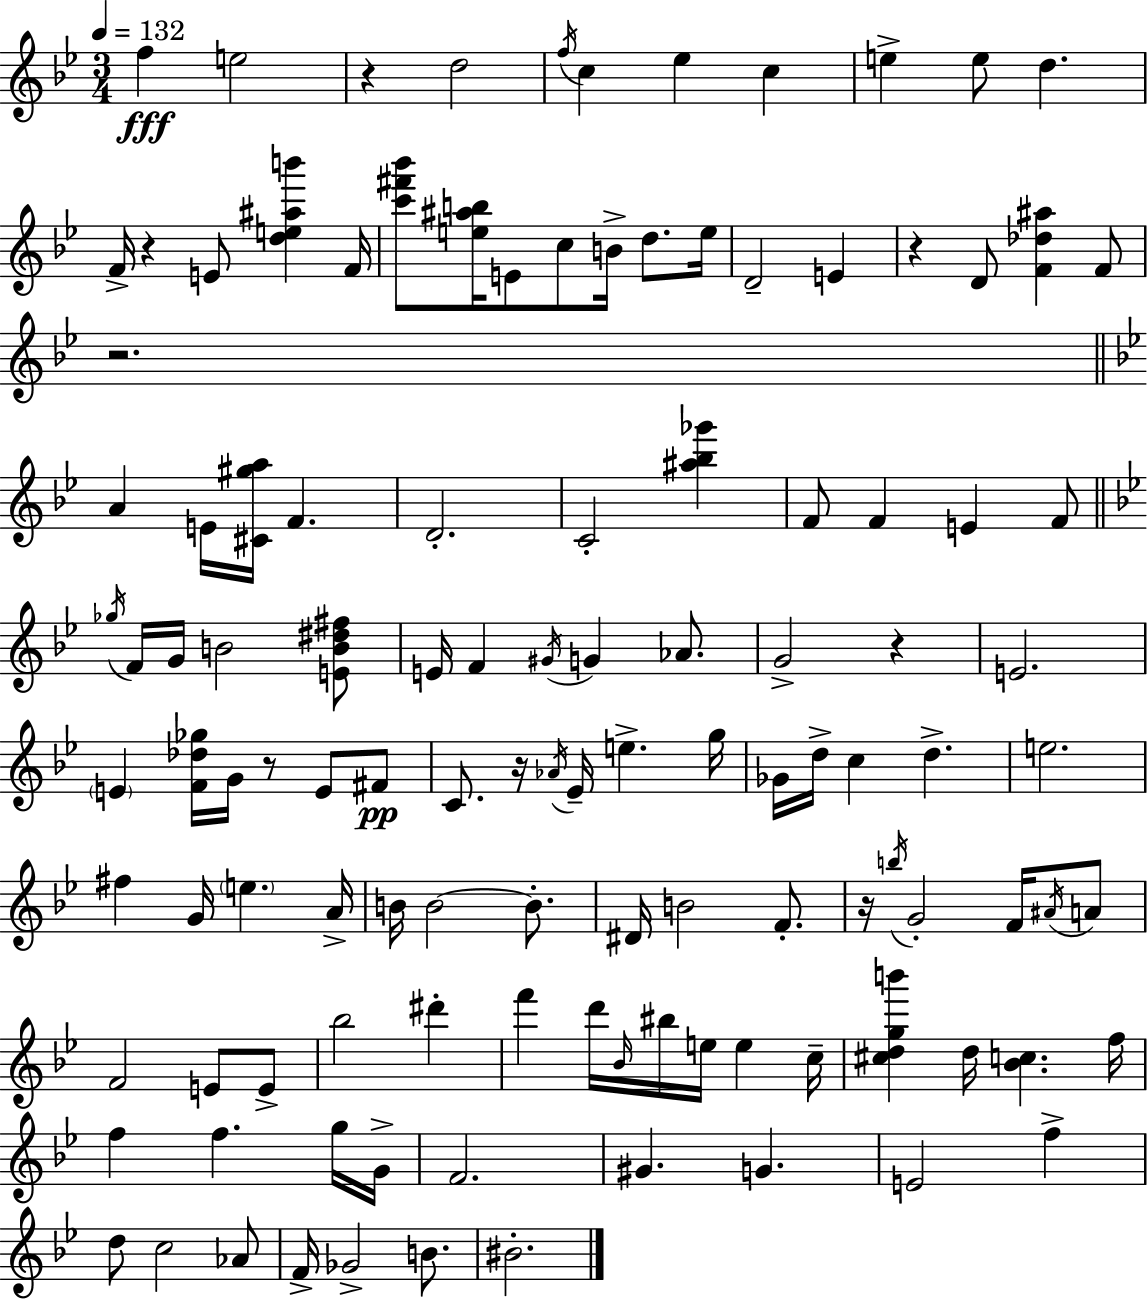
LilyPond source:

{
  \clef treble
  \numericTimeSignature
  \time 3/4
  \key bes \major
  \tempo 4 = 132
  f''4\fff e''2 | r4 d''2 | \acciaccatura { f''16 } c''4 ees''4 c''4 | e''4-> e''8 d''4. | \break f'16-> r4 e'8 <d'' e'' ais'' b'''>4 f'16 | <c''' fis''' bes'''>8 <e'' ais'' b''>16 e'8 c''8 b'16-> d''8. e''16 | d'2-- e'4 | r4 d'8 <f' des'' ais''>4 f'8 | \break r2. | \bar "||" \break \key bes \major a'4 e'16 <cis' gis'' a''>16 f'4. | d'2.-. | c'2-. <ais'' bes'' ges'''>4 | f'8 f'4 e'4 f'8 | \break \bar "||" \break \key g \minor \acciaccatura { ges''16 } f'16 g'16 b'2 <e' b' dis'' fis''>8 | e'16 f'4 \acciaccatura { gis'16 } g'4 aes'8. | g'2-> r4 | e'2. | \break \parenthesize e'4 <f' des'' ges''>16 g'16 r8 e'8 fis'8\pp | c'8. r16 \acciaccatura { aes'16 } ees'16-- e''4.-> g''16 | ges'16 d''16-> c''4 d''4.-> | e''2. | \break fis''4 g'16 \parenthesize e''4. a'16-> | b'16 b'2~ b'8.-. | dis'16 b'2 f'8.-. | r16 \acciaccatura { b''16 } g'2-. f'16 \acciaccatura { ais'16 } a'8 | \break f'2 e'8 e'8-> | bes''2 dis'''4-. | f'''4 d'''16 \grace { bes'16 } bis''16 e''16 e''4 c''16-- | <cis'' d'' g'' b'''>4 d''16 <bes' c''>4. f''16 | \break f''4 f''4. g''16 g'16-> | f'2. | gis'4. g'4. | e'2 f''4-> | \break d''8 c''2 aes'8 | f'16-> ges'2-> b'8. | bis'2.-. | \bar "|."
}